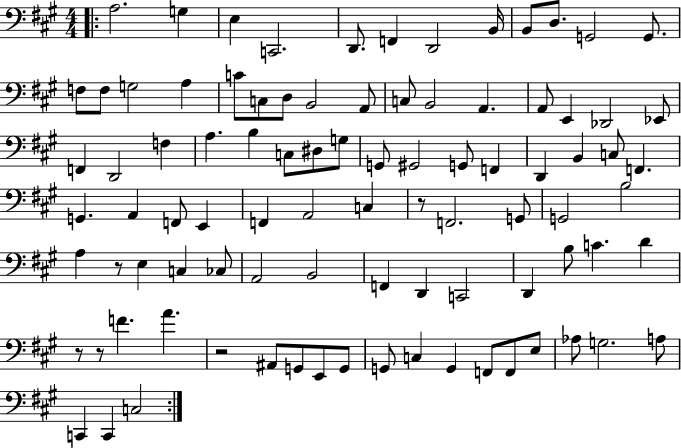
{
  \clef bass
  \numericTimeSignature
  \time 4/4
  \key a \major
  \repeat volta 2 { \bar ".|:" a2. g4 | e4 c,2. | d,8. f,4 d,2 b,16 | b,8 d8. g,2 g,8. | \break f8 f8 g2 a4 | c'8 c8 d8 b,2 a,8 | c8 b,2 a,4. | a,8 e,4 des,2 ees,8 | \break f,4 d,2 f4 | a4. b4 c8 dis8 g8 | g,8 gis,2 g,8 f,4 | d,4 b,4 c8 f,4. | \break g,4. a,4 f,8 e,4 | f,4 a,2 c4 | r8 f,2. g,8 | g,2 b2 | \break a4 r8 e4 c4 ces8 | a,2 b,2 | f,4 d,4 c,2 | d,4 b8 c'4. d'4 | \break r8 r8 f'4. a'4. | r2 ais,8 g,8 e,8 g,8 | g,8 c4 g,4 f,8 f,8 e8 | aes8 g2. a8 | \break c,4 c,4 c2 | }
}